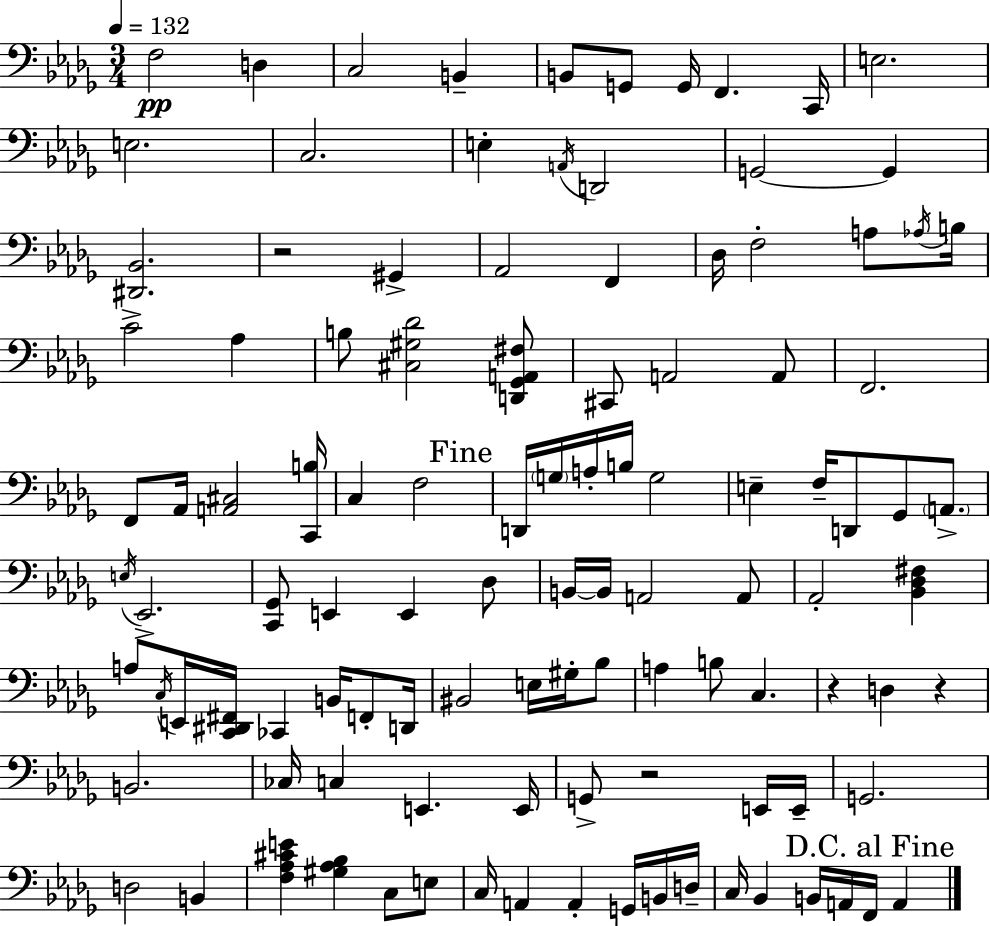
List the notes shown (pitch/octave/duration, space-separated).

F3/h D3/q C3/h B2/q B2/e G2/e G2/s F2/q. C2/s E3/h. E3/h. C3/h. E3/q {A2/s} D2/h G2/h G2/q [D#2,Bb2]/h. R/h G#2/q Ab2/h F2/q Db3/s F3/h A3/e {Ab3/s} B3/s C4/h Ab3/q B3/e [C#3,G#3,Db4]/h [D2,Gb2,A2,F#3]/e C#2/e A2/h A2/e F2/h. F2/e Ab2/s [A2,C#3]/h [C2,B3]/s C3/q F3/h D2/s G3/s A3/s B3/s G3/h E3/q F3/s D2/e Gb2/e A2/e. {E3/s} Eb2/h. [C2,Gb2]/e E2/q E2/q Db3/e B2/s B2/s A2/h A2/e Ab2/h [Bb2,Db3,F#3]/q A3/e {C3/s} E2/s [C2,D#2,F#2]/s Cb2/q B2/s F2/e D2/s B#2/h E3/s G#3/s Bb3/e A3/q B3/e C3/q. R/q D3/q R/q B2/h. Cb3/s C3/q E2/q. E2/s G2/e R/h E2/s E2/s G2/h. D3/h B2/q [F3,Ab3,C#4,E4]/q [G#3,Ab3,Bb3]/q C3/e E3/e C3/s A2/q A2/q G2/s B2/s D3/s C3/s Bb2/q B2/s A2/s F2/s A2/q